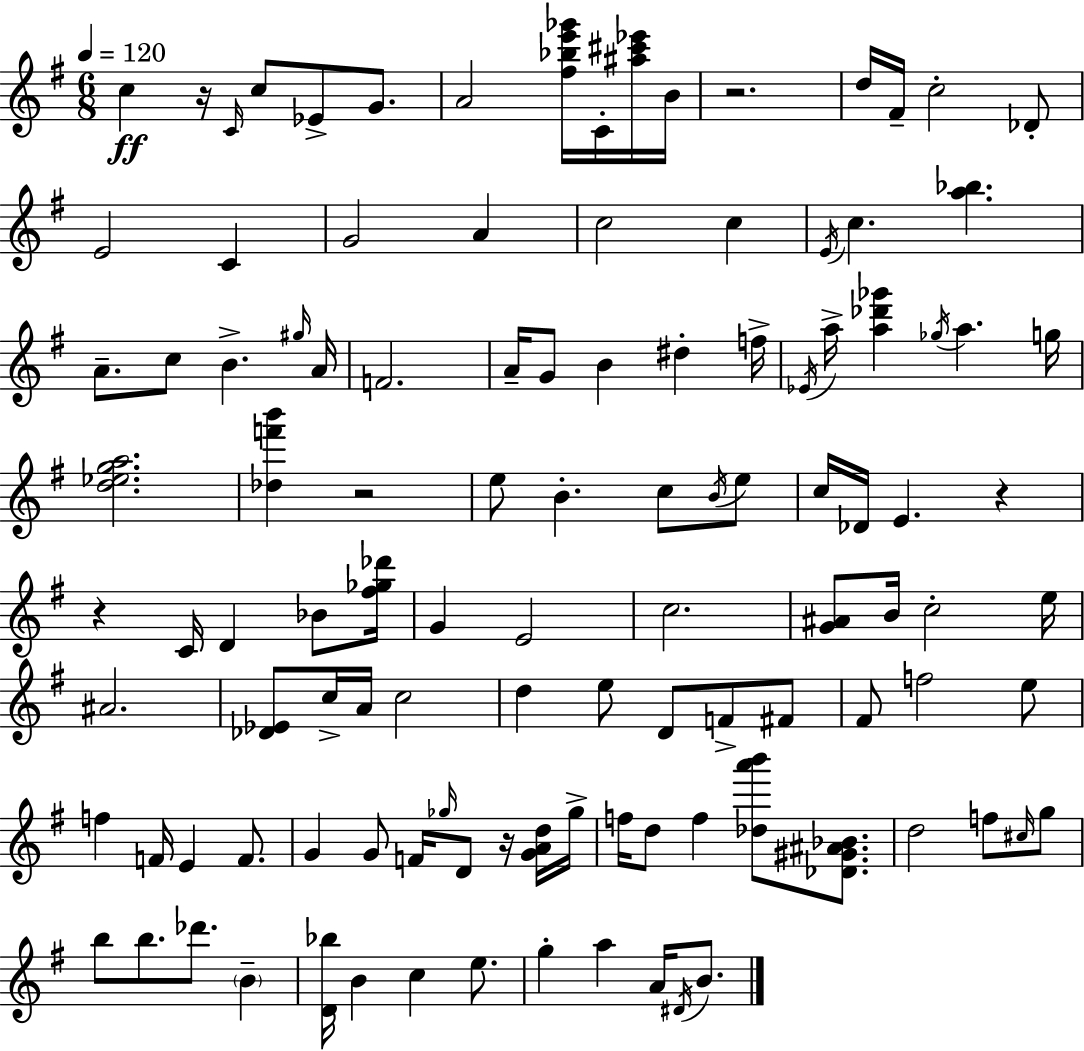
{
  \clef treble
  \numericTimeSignature
  \time 6/8
  \key g \major
  \tempo 4 = 120
  c''4\ff r16 \grace { c'16 } c''8 ees'8-> g'8. | a'2 <fis'' bes'' e''' ges'''>16 c'16-. <ais'' cis''' ees'''>16 b'16 | r2. | d''16 fis'16-- c''2-. des'8-. | \break e'2 c'4 | g'2 a'4 | c''2 c''4 | \acciaccatura { e'16 } c''4. <a'' bes''>4. | \break a'8.-- c''8 b'4.-> \grace { gis''16 } a'16 | f'2. | a'16-- g'8 b'4 dis''4-. f''16-> | \acciaccatura { ees'16 } a''16-> <a'' des''' ges'''>4 \acciaccatura { ges''16 } a''4. g''16 | \break <d'' ees'' g'' a''>2. | <des'' f''' b'''>4 r2 | e''8 b'4.-. c''8 \acciaccatura { b'16 } e''8 | c''16 des'16 e'4. r4 | \break r4 c'16 d'4 bes'8 <fis'' ges'' des'''>16 | g'4 e'2 | c''2. | <g' ais'>8 b'16 c''2-. e''16 | \break ais'2. | <des' ees'>8 c''16-> a'16 c''2 | d''4 e''8 d'8 f'8-> fis'8 | fis'8 f''2 e''8 | \break f''4 f'16 e'4 f'8. | g'4 g'8 f'16 \grace { ges''16 } d'8 r16 <g' a' d''>16 ges''16-> | f''16 d''8 f''4 <des'' a''' b'''>8 <des' gis' ais' bes'>8. | d''2 f''8 \grace { cis''16 } g''8 | \break b''8 b''8. des'''8. \parenthesize b'4-- | <d' bes''>16 b'4 c''4 e''8. | g''4-. a''4 a'16 \acciaccatura { dis'16 } b'8. | \bar "|."
}